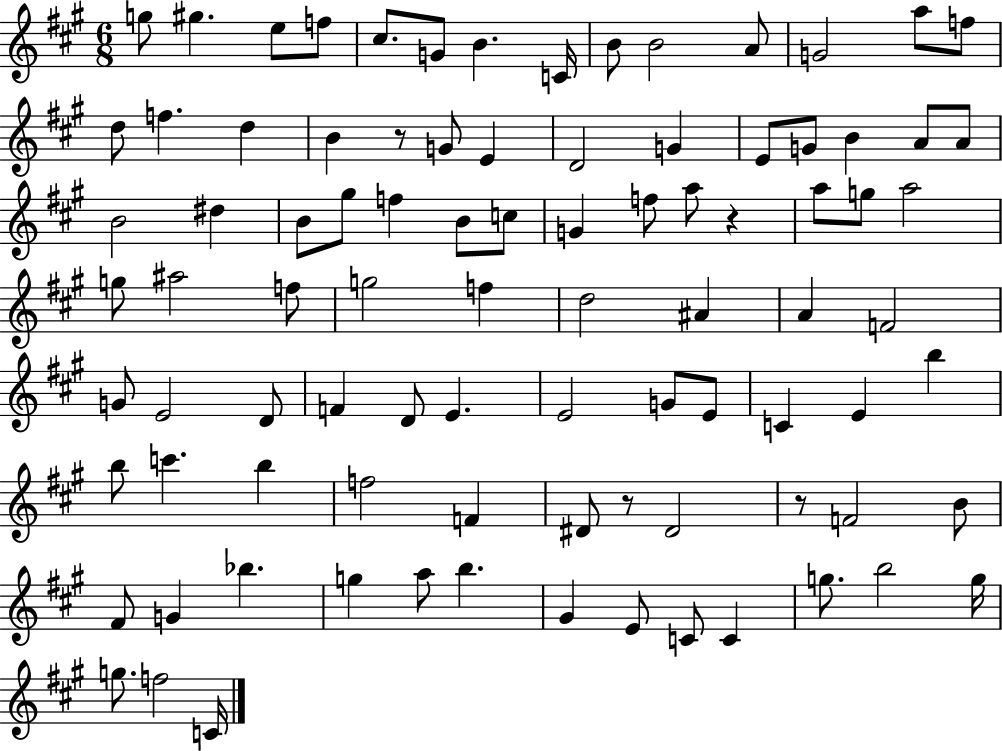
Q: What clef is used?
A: treble